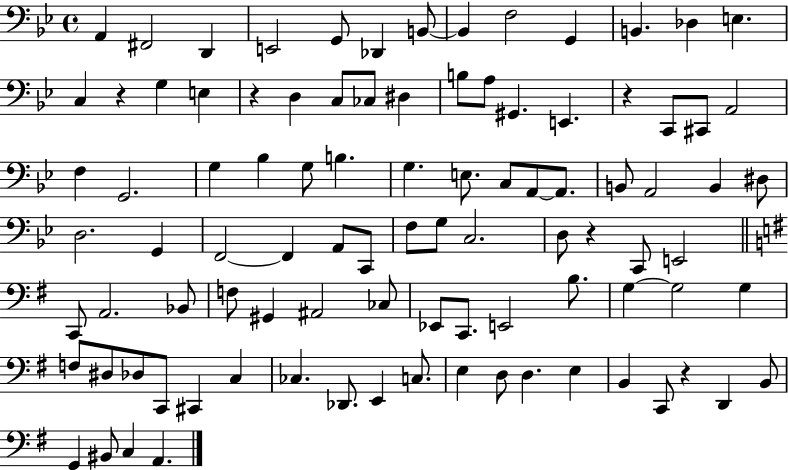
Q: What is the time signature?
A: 4/4